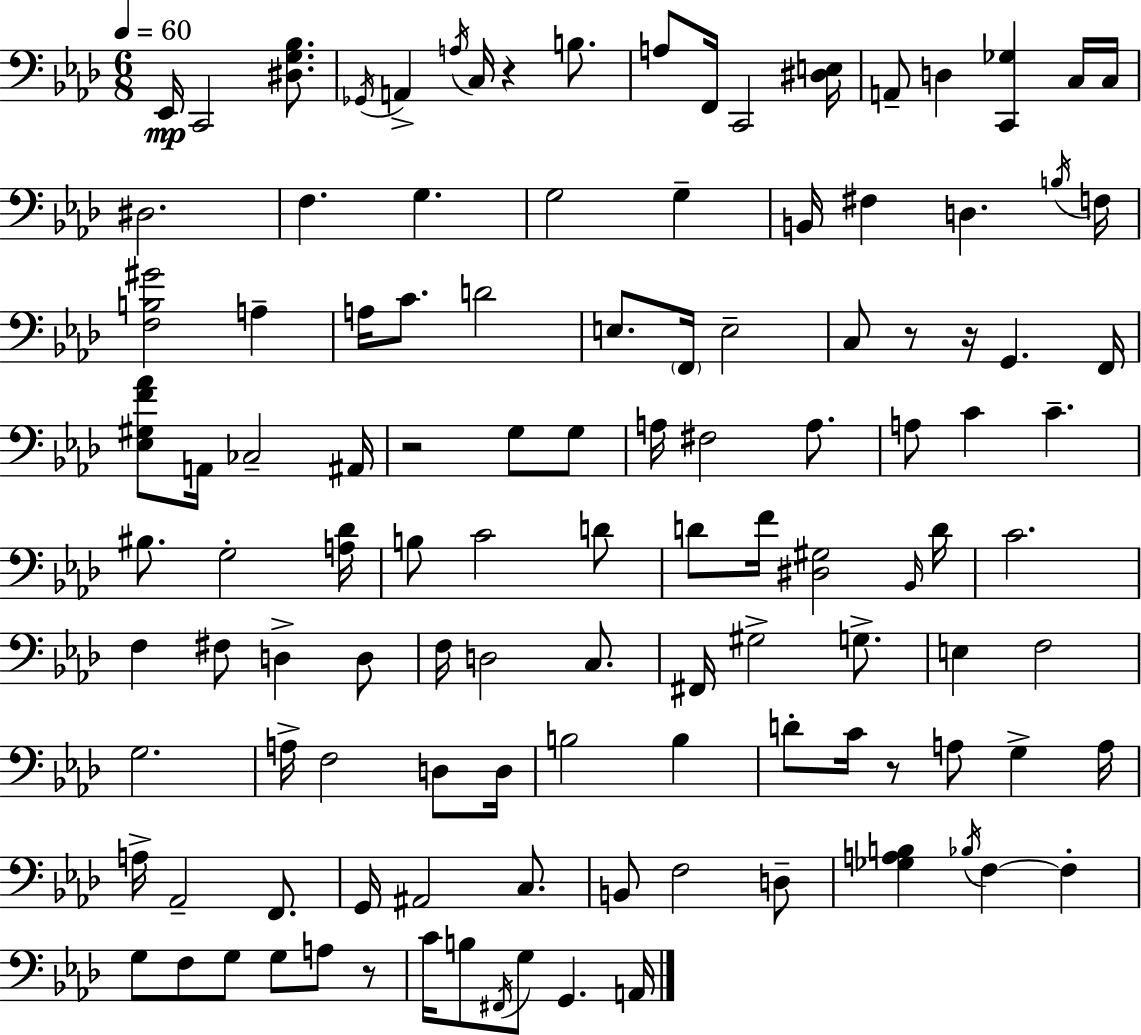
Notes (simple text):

Eb2/s C2/h [D#3,G3,Bb3]/e. {Gb2/s} A2/q {A3/s} C3/s R/q B3/e. A3/e F2/s C2/h [D#3,E3]/s A2/e D3/q [C2,Gb3]/q C3/s C3/s D#3/h. F3/q. G3/q. G3/h G3/q B2/s F#3/q D3/q. {B3/s} F3/s [F3,B3,G#4]/h A3/q A3/s C4/e. D4/h E3/e. F2/s E3/h C3/e R/e R/s G2/q. F2/s [Eb3,G#3,F4,Ab4]/e A2/s Cb3/h A#2/s R/h G3/e G3/e A3/s F#3/h A3/e. A3/e C4/q C4/q. B#3/e. G3/h [A3,Db4]/s B3/e C4/h D4/e D4/e F4/s [D#3,G#3]/h {Bb2/s} D4/s C4/h. F3/q F#3/e D3/q D3/e F3/s D3/h C3/e. F#2/s G#3/h G3/e. E3/q F3/h G3/h. A3/s F3/h D3/e D3/s B3/h B3/q D4/e C4/s R/e A3/e G3/q A3/s A3/s Ab2/h F2/e. G2/s A#2/h C3/e. B2/e F3/h D3/e [Gb3,A3,B3]/q {Bb3/s} F3/q F3/q G3/e F3/e G3/e G3/e A3/e R/e C4/s B3/e {F#2/s} G3/e G2/q. A2/s